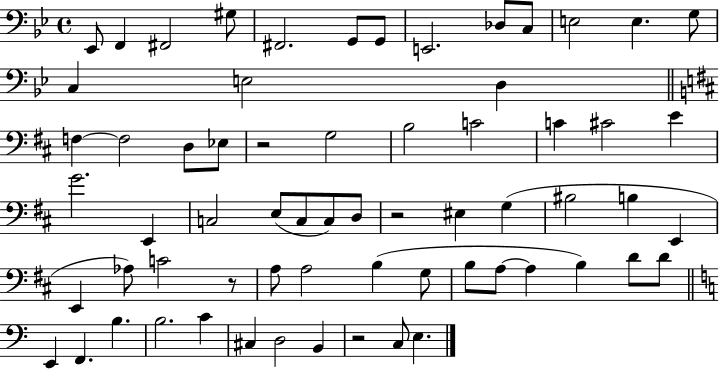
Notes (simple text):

Eb2/e F2/q F#2/h G#3/e F#2/h. G2/e G2/e E2/h. Db3/e C3/e E3/h E3/q. G3/e C3/q E3/h D3/q F3/q F3/h D3/e Eb3/e R/h G3/h B3/h C4/h C4/q C#4/h E4/q G4/h. E2/q C3/h E3/e C3/e C3/e D3/e R/h E#3/q G3/q B#3/h B3/q E2/q E2/q Ab3/e C4/h R/e A3/e A3/h B3/q G3/e B3/e A3/e A3/q B3/q D4/e D4/e E2/q F2/q. B3/q. B3/h. C4/q C#3/q D3/h B2/q R/h C3/e E3/q.